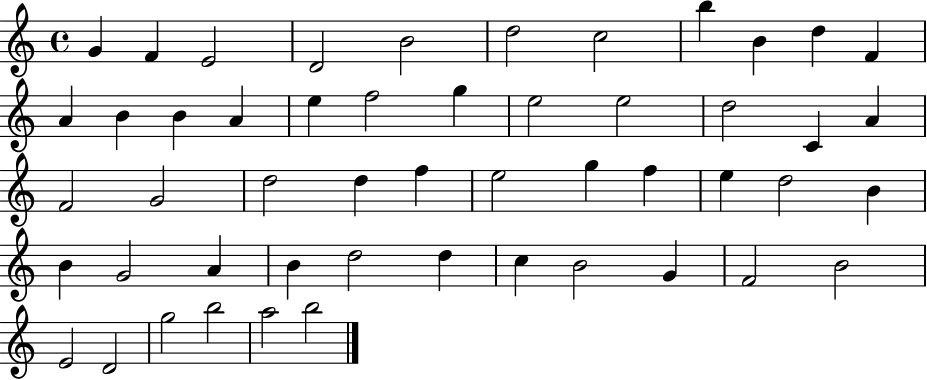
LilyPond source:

{
  \clef treble
  \time 4/4
  \defaultTimeSignature
  \key c \major
  g'4 f'4 e'2 | d'2 b'2 | d''2 c''2 | b''4 b'4 d''4 f'4 | \break a'4 b'4 b'4 a'4 | e''4 f''2 g''4 | e''2 e''2 | d''2 c'4 a'4 | \break f'2 g'2 | d''2 d''4 f''4 | e''2 g''4 f''4 | e''4 d''2 b'4 | \break b'4 g'2 a'4 | b'4 d''2 d''4 | c''4 b'2 g'4 | f'2 b'2 | \break e'2 d'2 | g''2 b''2 | a''2 b''2 | \bar "|."
}